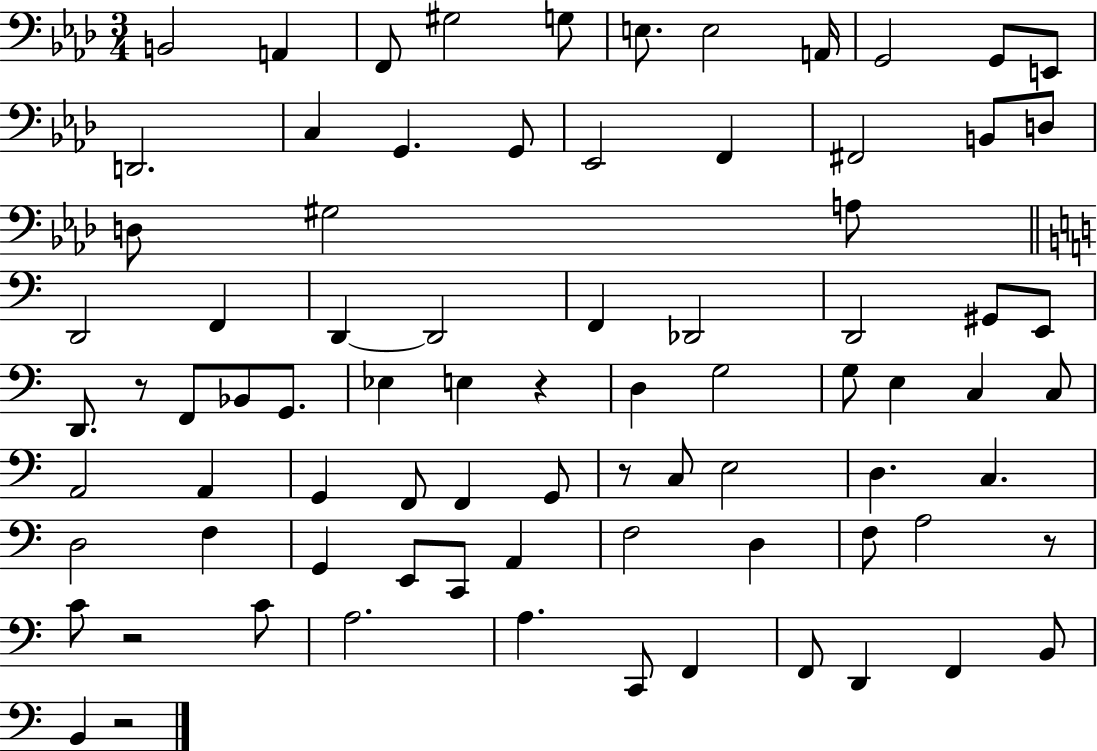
{
  \clef bass
  \numericTimeSignature
  \time 3/4
  \key aes \major
  b,2 a,4 | f,8 gis2 g8 | e8. e2 a,16 | g,2 g,8 e,8 | \break d,2. | c4 g,4. g,8 | ees,2 f,4 | fis,2 b,8 d8 | \break d8 gis2 a8 | \bar "||" \break \key c \major d,2 f,4 | d,4~ d,2 | f,4 des,2 | d,2 gis,8 e,8 | \break d,8. r8 f,8 bes,8 g,8. | ees4 e4 r4 | d4 g2 | g8 e4 c4 c8 | \break a,2 a,4 | g,4 f,8 f,4 g,8 | r8 c8 e2 | d4. c4. | \break d2 f4 | g,4 e,8 c,8 a,4 | f2 d4 | f8 a2 r8 | \break c'8 r2 c'8 | a2. | a4. c,8 f,4 | f,8 d,4 f,4 b,8 | \break b,4 r2 | \bar "|."
}